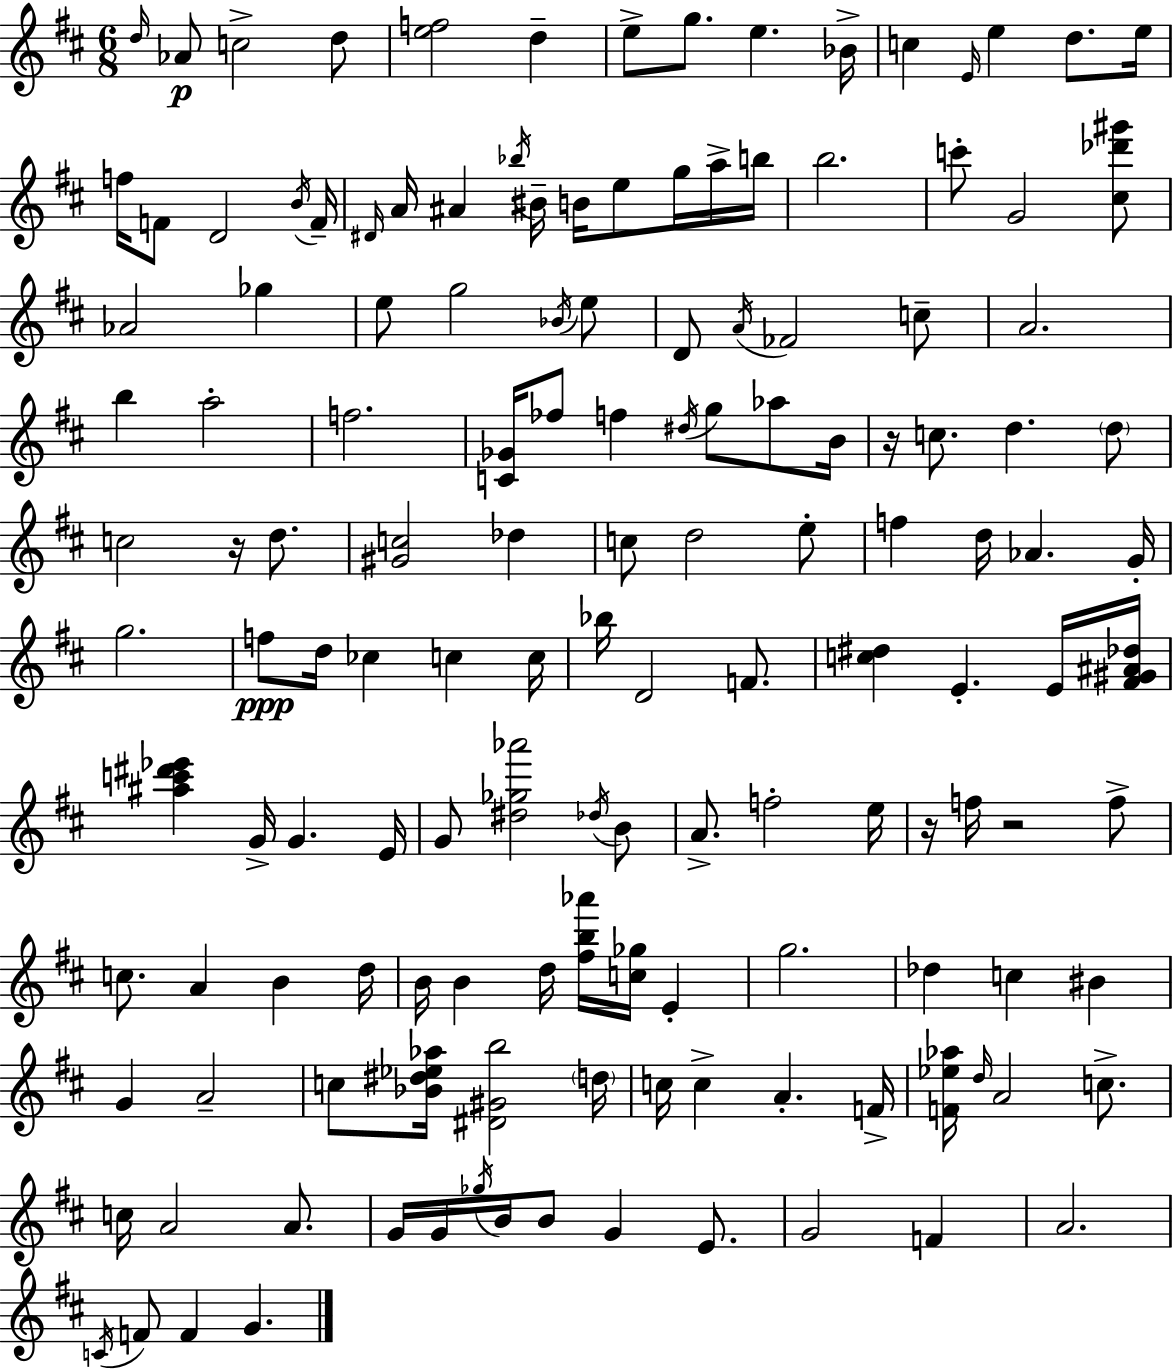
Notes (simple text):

{D5/s} Ab4/e C5/h D5/e [E5,F5]/h D5/q E5/e G5/e. E5/q. Bb4/s C5/q {E4/s} E5/q D5/e. E5/s F5/s F4/e D4/h {B4/s} F4/s {D#4/s} A4/s A#4/q {Bb5/s} B#4/s B4/s E5/e G5/s A5/s B5/s B5/h. C6/e G4/h [C#5,Db6,G#6]/e Ab4/h Gb5/q E5/e G5/h {Bb4/s} E5/e D4/e {A4/s} Fb4/h C5/e A4/h. B5/q A5/h F5/h. [C4,Gb4]/s Fb5/e F5/q {D#5/s} G5/e Ab5/e B4/s R/s C5/e. D5/q. D5/e C5/h R/s D5/e. [G#4,C5]/h Db5/q C5/e D5/h E5/e F5/q D5/s Ab4/q. G4/s G5/h. F5/e D5/s Cb5/q C5/q C5/s Bb5/s D4/h F4/e. [C5,D#5]/q E4/q. E4/s [F#4,G#4,A#4,Db5]/s [A#5,C6,D#6,Eb6]/q G4/s G4/q. E4/s G4/e [D#5,Gb5,Ab6]/h {Db5/s} B4/e A4/e. F5/h E5/s R/s F5/s R/h F5/e C5/e. A4/q B4/q D5/s B4/s B4/q D5/s [F#5,B5,Ab6]/s [C5,Gb5]/s E4/q G5/h. Db5/q C5/q B#4/q G4/q A4/h C5/e [Bb4,D#5,Eb5,Ab5]/s [D#4,G#4,B5]/h D5/s C5/s C5/q A4/q. F4/s [F4,Eb5,Ab5]/s {D5/s} A4/h C5/e. C5/s A4/h A4/e. G4/s G4/s {Gb5/s} B4/s B4/e G4/q E4/e. G4/h F4/q A4/h. {C4/s} F4/e F4/q G4/q.